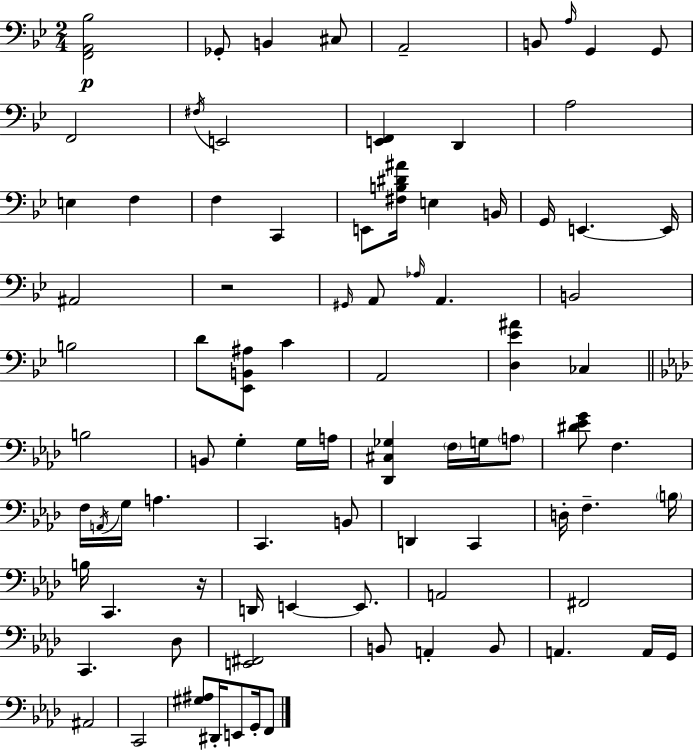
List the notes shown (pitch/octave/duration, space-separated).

[F2,A2,Bb3]/h Gb2/e B2/q C#3/e A2/h B2/e {A3/s} G2/q G2/e F2/h {F#3/s} E2/h [E2,F2]/q D2/q A3/h E3/q F3/q F3/q C2/q E2/e [F#3,B3,D#4,A#4]/s E3/q B2/s G2/s E2/q. E2/s A#2/h R/h {G#2/s} A2/e {Ab3/s} A2/q. B2/h B3/h D4/e [Eb2,B2,A#3]/e C4/q A2/h [D3,Eb4,A#4]/q Cb3/q B3/h B2/e G3/q G3/s A3/s [Db2,C#3,Gb3]/q F3/s G3/s A3/e [D#4,Eb4,G4]/e F3/q. F3/s {A2/s} G3/s A3/q. C2/q. B2/e D2/q C2/q D3/s F3/q. B3/s B3/s C2/q. R/s D2/s E2/q E2/e. A2/h F#2/h C2/q. Db3/e [E2,F#2]/h B2/e A2/q B2/e A2/q. A2/s G2/s A#2/h C2/h [G#3,A#3]/e D#2/s E2/e G2/s F2/e